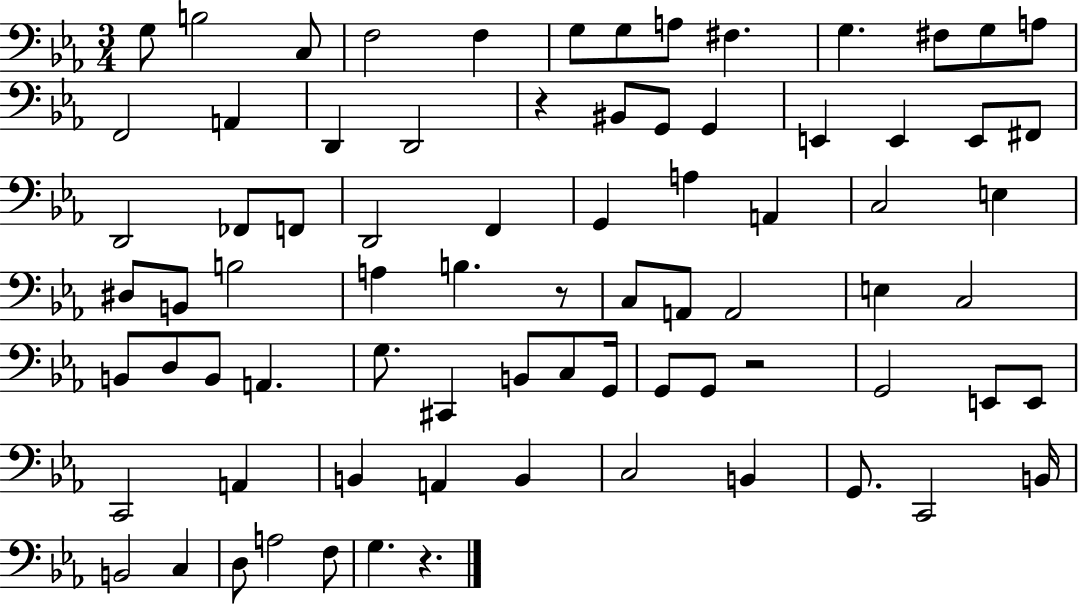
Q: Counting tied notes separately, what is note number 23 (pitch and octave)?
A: E2